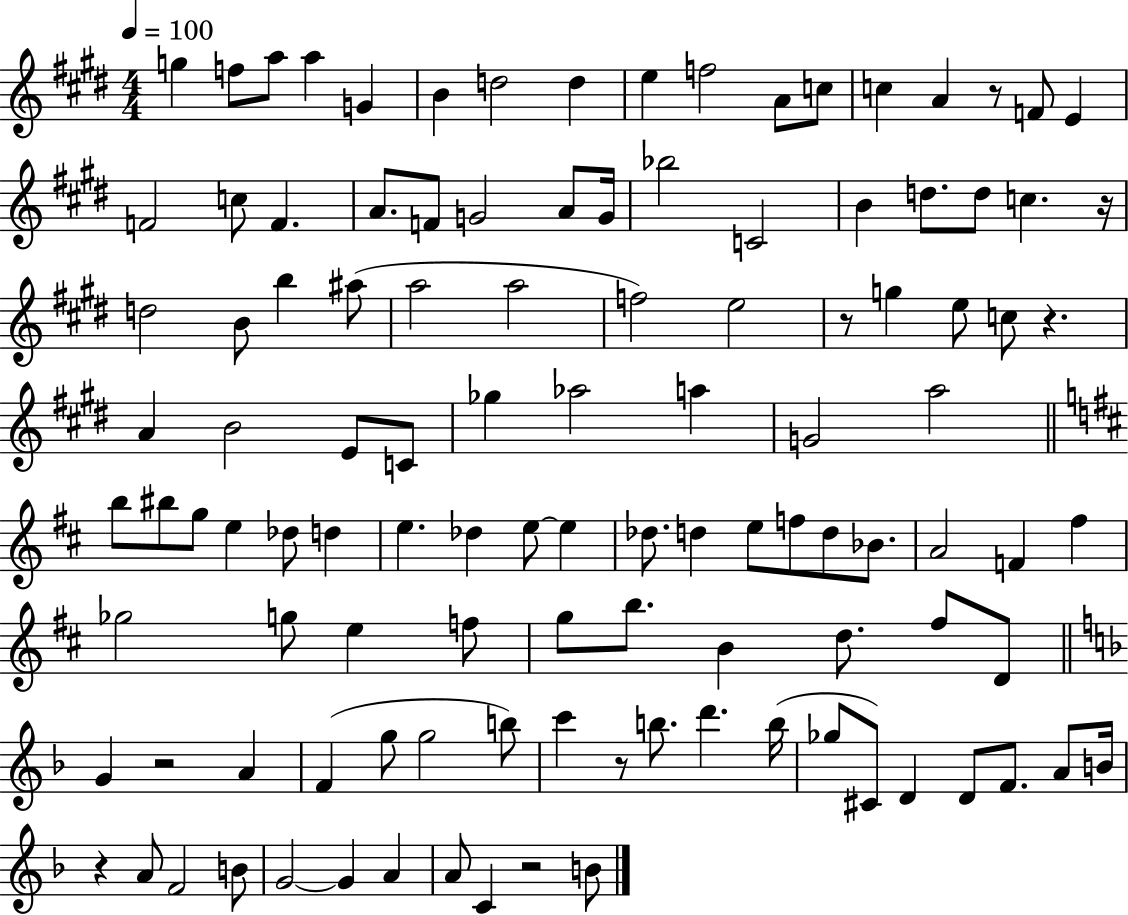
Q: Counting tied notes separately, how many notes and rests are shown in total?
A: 113